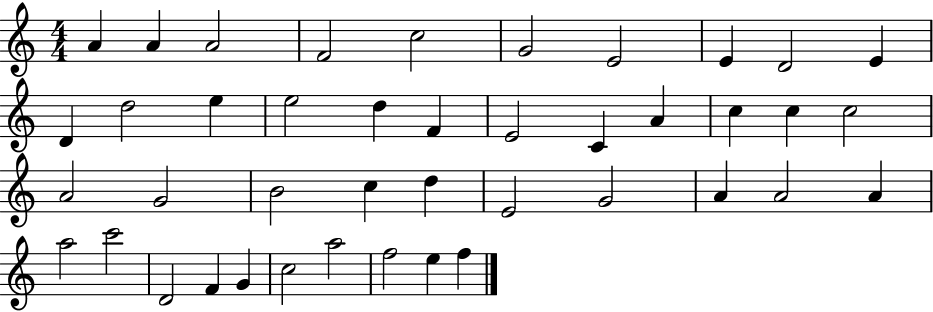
A4/q A4/q A4/h F4/h C5/h G4/h E4/h E4/q D4/h E4/q D4/q D5/h E5/q E5/h D5/q F4/q E4/h C4/q A4/q C5/q C5/q C5/h A4/h G4/h B4/h C5/q D5/q E4/h G4/h A4/q A4/h A4/q A5/h C6/h D4/h F4/q G4/q C5/h A5/h F5/h E5/q F5/q